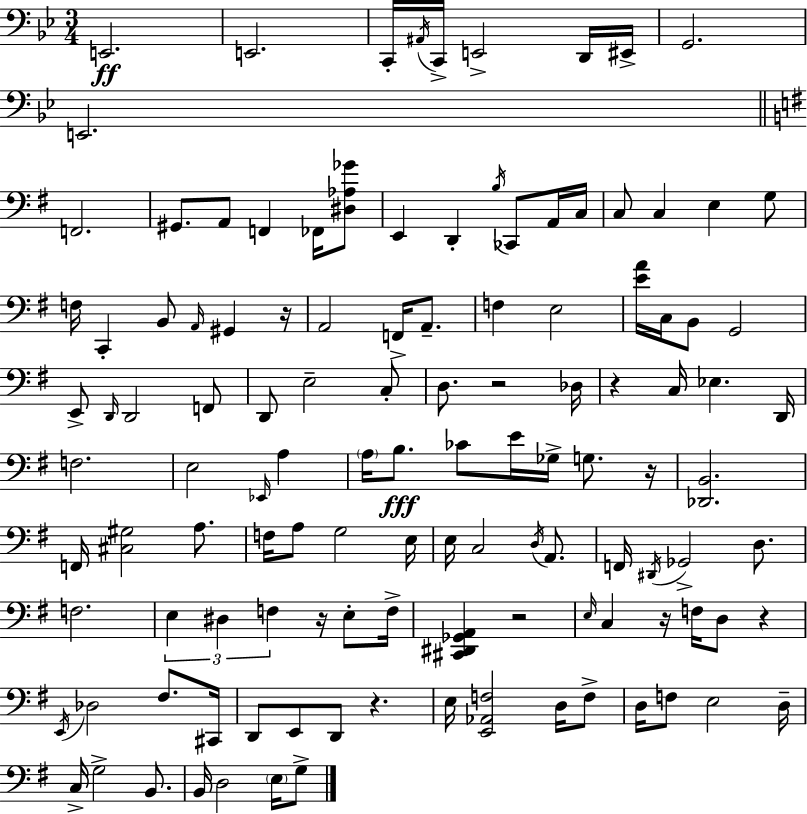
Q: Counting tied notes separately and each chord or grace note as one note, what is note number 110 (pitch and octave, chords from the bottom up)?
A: E3